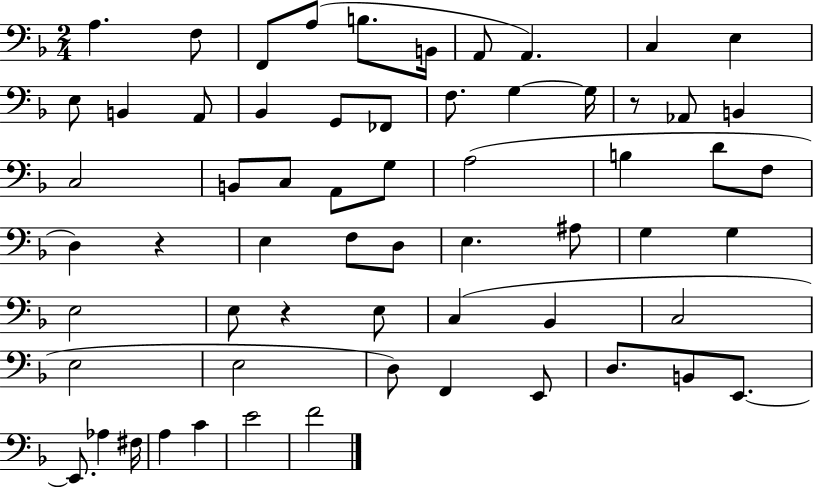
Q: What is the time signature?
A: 2/4